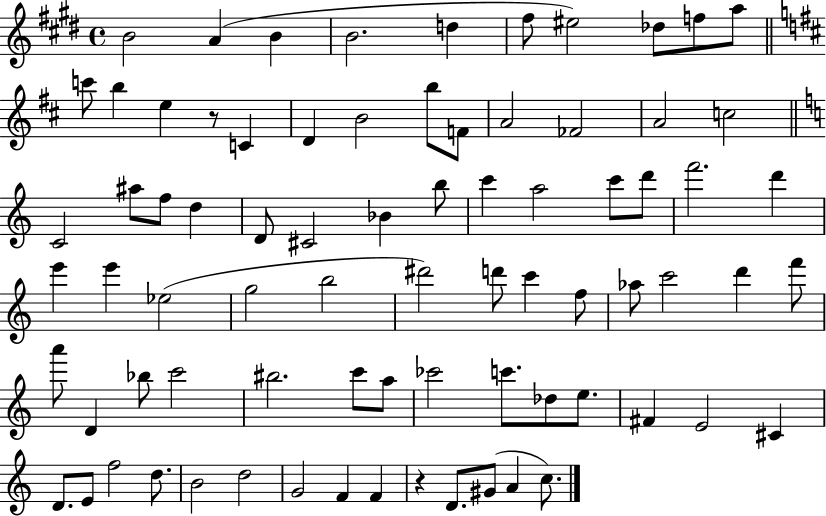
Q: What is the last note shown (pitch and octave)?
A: C5